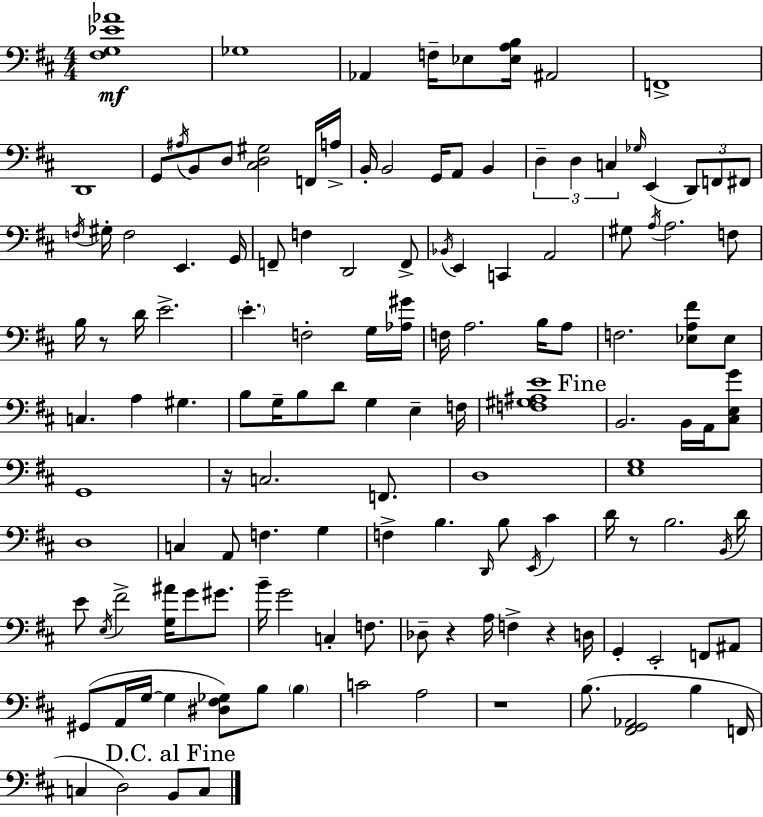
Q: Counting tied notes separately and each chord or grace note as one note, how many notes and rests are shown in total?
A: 136